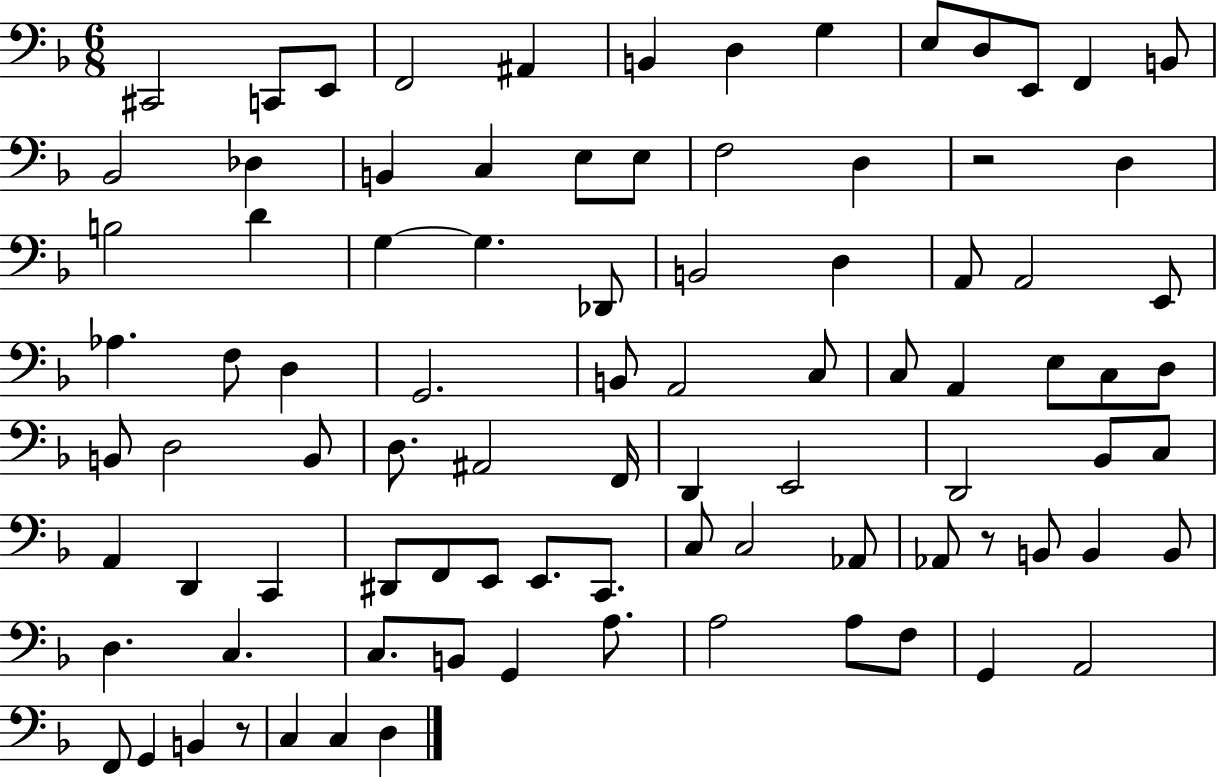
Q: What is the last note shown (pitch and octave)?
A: D3